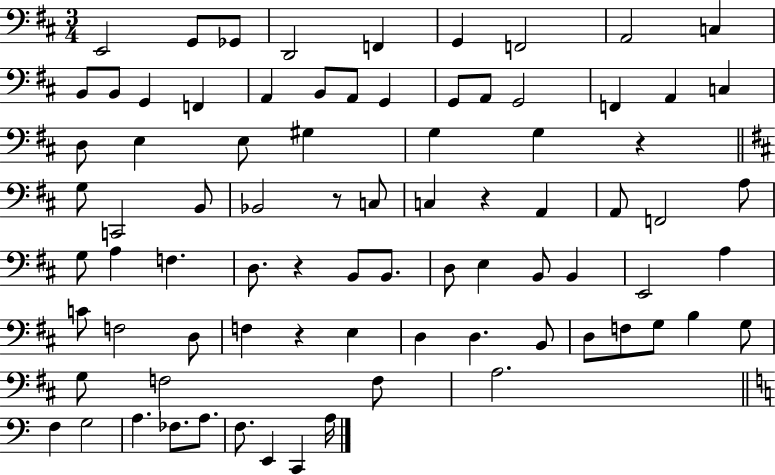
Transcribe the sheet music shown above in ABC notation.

X:1
T:
M:3/4
L:1/8
K:D clef=bass
E,,4 G,, _G,, | D,,4 =F,,2 | G,,2 =F,,4 | A,,4 =C,2 |
B,, B,, G,,2 =F,,2 | A,,2 B,, A,, G,,2 | G,, A,, G,,4 | =F,,2 A,,2 =C,2 |
D, E,2 E, ^G,2 | G,2 G,2 z2 ||
K:D clef=bass
G, =C,,4 B,, | _B,,4 z =C, | =C,2 z2 A,,2 | A,, =F,,4 A, |
G, A,2 =F,3 | D,3/2 z2 B,, B,,3/2 | D, E,2 B,, B,,2 | E,,4 A,2 |
=C =F,4 D, | =F,2 z2 E,2 | D,2 D,3 B,, | D, =F, G, B,2 G, |
G, =F,4 =F, | A,6 ||
K:C clef=bass
F,2 G,4 | A,3 _F,3/2 A,3/2 | F,3/2 E,,2 C,,2 A,/2 |]